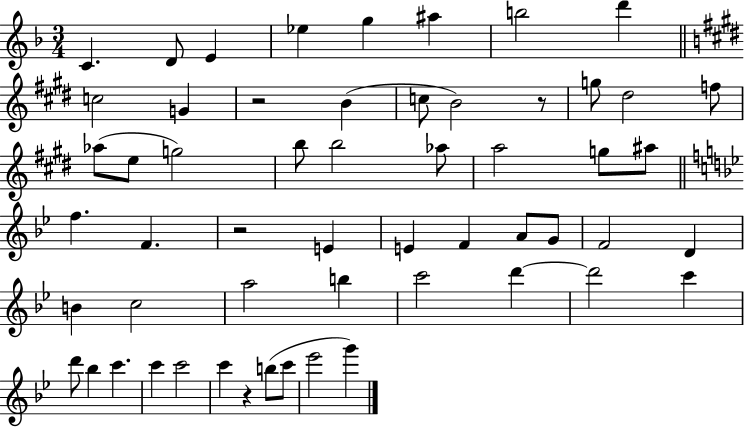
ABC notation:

X:1
T:
M:3/4
L:1/8
K:F
C3 D E2 | _e2 g2 ^a2 | =b4 d'2 ||
K:E
=c4 =G2 | z4 (B2 | =c B4) z | =g d4 =f |
(_a e =g4) | b b4 _a | a4 =g ^a ||
K:Bb
f3 F3 | z4 =E2 | =E2 F2 A G | F4 D2 |
=B2 c4 | a4 =b2 | c'4 d'2- | d'4 c'2 |
d' b2 c'3 | c'2 c'4 | c'2 z2 (=b c' | e'4 g'2) |]